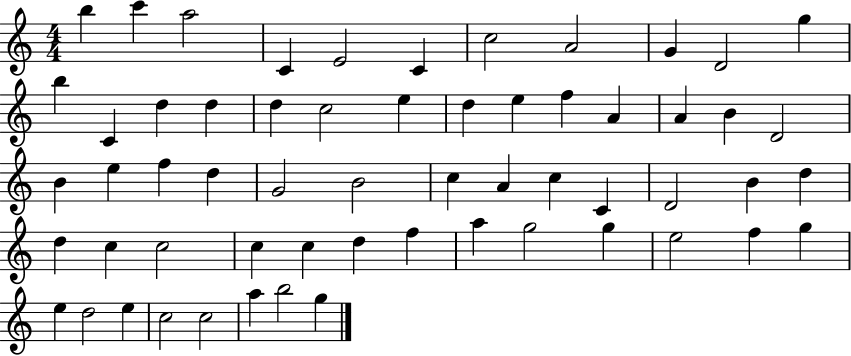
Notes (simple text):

B5/q C6/q A5/h C4/q E4/h C4/q C5/h A4/h G4/q D4/h G5/q B5/q C4/q D5/q D5/q D5/q C5/h E5/q D5/q E5/q F5/q A4/q A4/q B4/q D4/h B4/q E5/q F5/q D5/q G4/h B4/h C5/q A4/q C5/q C4/q D4/h B4/q D5/q D5/q C5/q C5/h C5/q C5/q D5/q F5/q A5/q G5/h G5/q E5/h F5/q G5/q E5/q D5/h E5/q C5/h C5/h A5/q B5/h G5/q